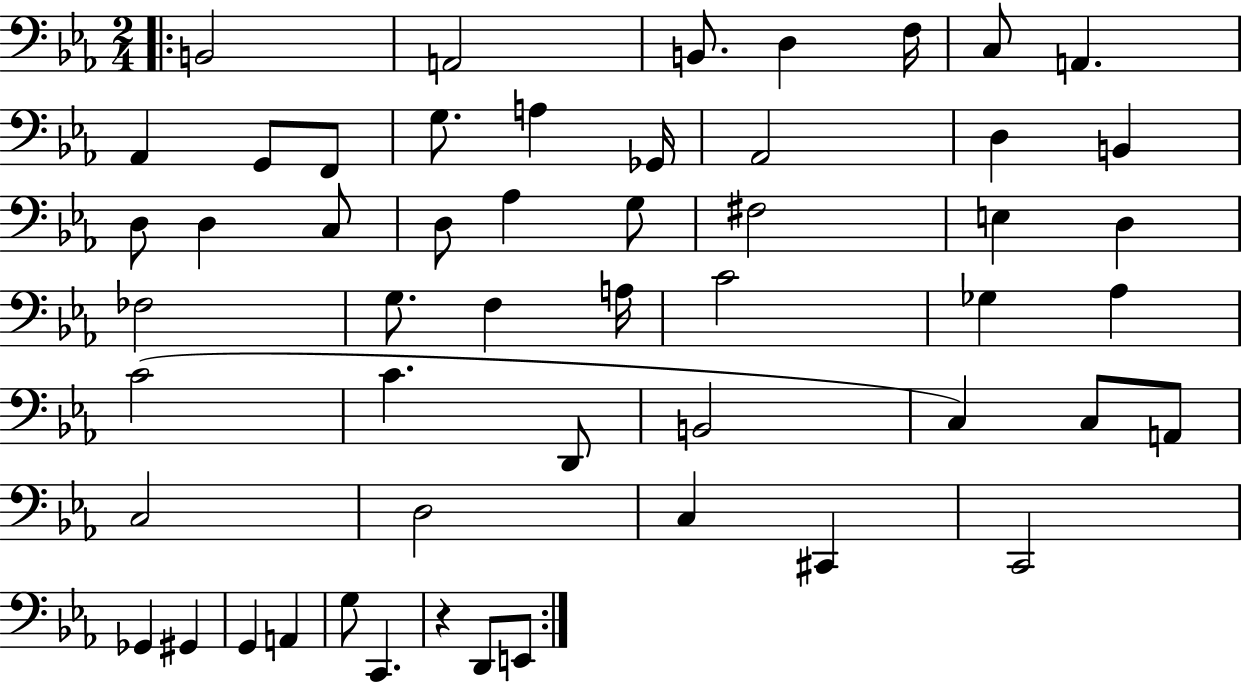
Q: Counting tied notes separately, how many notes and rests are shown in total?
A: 53